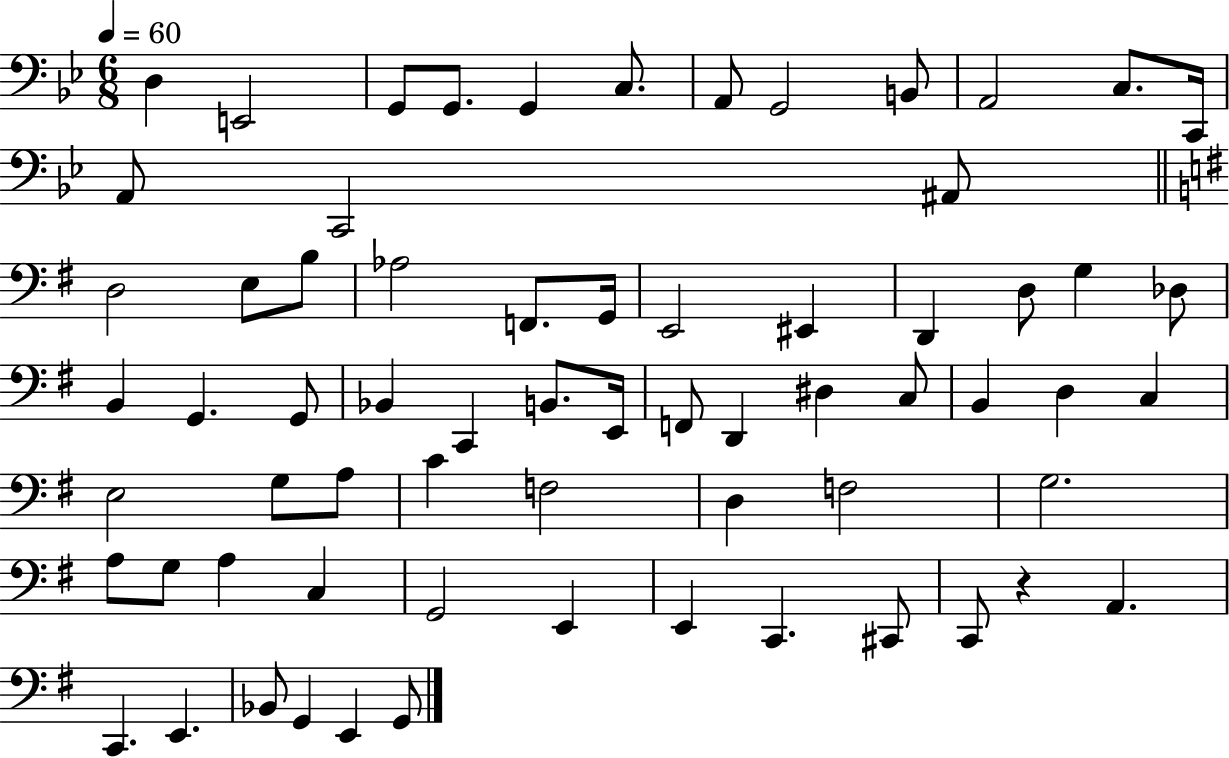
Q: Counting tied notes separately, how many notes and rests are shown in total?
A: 67